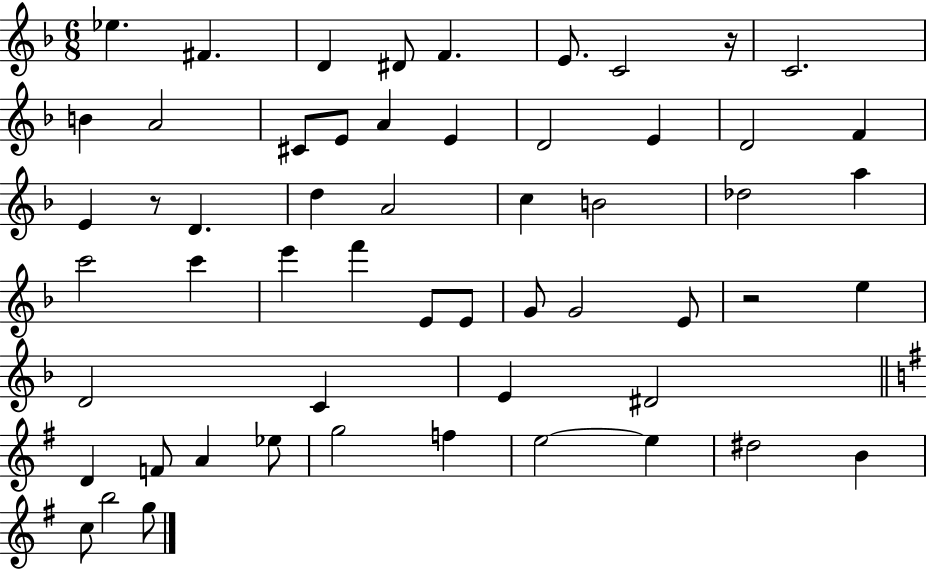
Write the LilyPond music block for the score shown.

{
  \clef treble
  \numericTimeSignature
  \time 6/8
  \key f \major
  ees''4. fis'4. | d'4 dis'8 f'4. | e'8. c'2 r16 | c'2. | \break b'4 a'2 | cis'8 e'8 a'4 e'4 | d'2 e'4 | d'2 f'4 | \break e'4 r8 d'4. | d''4 a'2 | c''4 b'2 | des''2 a''4 | \break c'''2 c'''4 | e'''4 f'''4 e'8 e'8 | g'8 g'2 e'8 | r2 e''4 | \break d'2 c'4 | e'4 dis'2 | \bar "||" \break \key g \major d'4 f'8 a'4 ees''8 | g''2 f''4 | e''2~ e''4 | dis''2 b'4 | \break c''8 b''2 g''8 | \bar "|."
}